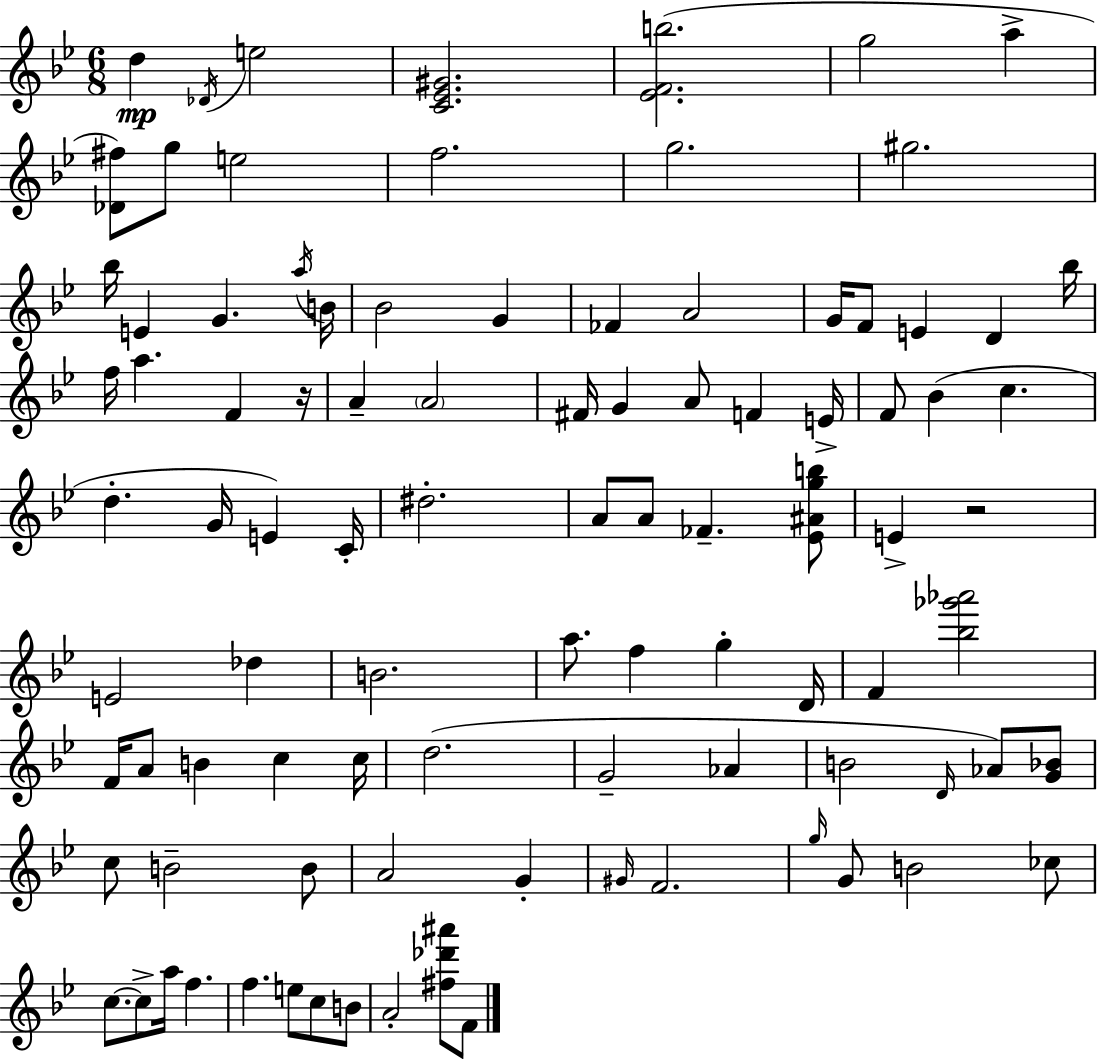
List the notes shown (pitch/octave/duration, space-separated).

D5/q {Db4/s} E5/h [C4,Eb4,G#4]/h. [Eb4,F4,B5]/h. G5/h A5/q [Db4,F#5]/e G5/e E5/h F5/h. G5/h. G#5/h. Bb5/s E4/q G4/q. {A5/s} B4/s Bb4/h G4/q Fb4/q A4/h G4/s F4/e E4/q D4/q Bb5/s F5/s A5/q. F4/q R/s A4/q A4/h F#4/s G4/q A4/e F4/q E4/s F4/e Bb4/q C5/q. D5/q. G4/s E4/q C4/s D#5/h. A4/e A4/e Fb4/q. [Eb4,A#4,G5,B5]/e E4/q R/h E4/h Db5/q B4/h. A5/e. F5/q G5/q D4/s F4/q [Bb5,Gb6,Ab6]/h F4/s A4/e B4/q C5/q C5/s D5/h. G4/h Ab4/q B4/h {D4/s} Ab4/e [G4,Bb4]/e C5/e B4/h B4/e A4/h G4/q {G#4/s} F4/h. {G5/s} G4/e B4/h Cb5/e C5/e. C5/e A5/s F5/q. F5/q. E5/e C5/e B4/e A4/h [F#5,Db6,A#6]/e F4/e